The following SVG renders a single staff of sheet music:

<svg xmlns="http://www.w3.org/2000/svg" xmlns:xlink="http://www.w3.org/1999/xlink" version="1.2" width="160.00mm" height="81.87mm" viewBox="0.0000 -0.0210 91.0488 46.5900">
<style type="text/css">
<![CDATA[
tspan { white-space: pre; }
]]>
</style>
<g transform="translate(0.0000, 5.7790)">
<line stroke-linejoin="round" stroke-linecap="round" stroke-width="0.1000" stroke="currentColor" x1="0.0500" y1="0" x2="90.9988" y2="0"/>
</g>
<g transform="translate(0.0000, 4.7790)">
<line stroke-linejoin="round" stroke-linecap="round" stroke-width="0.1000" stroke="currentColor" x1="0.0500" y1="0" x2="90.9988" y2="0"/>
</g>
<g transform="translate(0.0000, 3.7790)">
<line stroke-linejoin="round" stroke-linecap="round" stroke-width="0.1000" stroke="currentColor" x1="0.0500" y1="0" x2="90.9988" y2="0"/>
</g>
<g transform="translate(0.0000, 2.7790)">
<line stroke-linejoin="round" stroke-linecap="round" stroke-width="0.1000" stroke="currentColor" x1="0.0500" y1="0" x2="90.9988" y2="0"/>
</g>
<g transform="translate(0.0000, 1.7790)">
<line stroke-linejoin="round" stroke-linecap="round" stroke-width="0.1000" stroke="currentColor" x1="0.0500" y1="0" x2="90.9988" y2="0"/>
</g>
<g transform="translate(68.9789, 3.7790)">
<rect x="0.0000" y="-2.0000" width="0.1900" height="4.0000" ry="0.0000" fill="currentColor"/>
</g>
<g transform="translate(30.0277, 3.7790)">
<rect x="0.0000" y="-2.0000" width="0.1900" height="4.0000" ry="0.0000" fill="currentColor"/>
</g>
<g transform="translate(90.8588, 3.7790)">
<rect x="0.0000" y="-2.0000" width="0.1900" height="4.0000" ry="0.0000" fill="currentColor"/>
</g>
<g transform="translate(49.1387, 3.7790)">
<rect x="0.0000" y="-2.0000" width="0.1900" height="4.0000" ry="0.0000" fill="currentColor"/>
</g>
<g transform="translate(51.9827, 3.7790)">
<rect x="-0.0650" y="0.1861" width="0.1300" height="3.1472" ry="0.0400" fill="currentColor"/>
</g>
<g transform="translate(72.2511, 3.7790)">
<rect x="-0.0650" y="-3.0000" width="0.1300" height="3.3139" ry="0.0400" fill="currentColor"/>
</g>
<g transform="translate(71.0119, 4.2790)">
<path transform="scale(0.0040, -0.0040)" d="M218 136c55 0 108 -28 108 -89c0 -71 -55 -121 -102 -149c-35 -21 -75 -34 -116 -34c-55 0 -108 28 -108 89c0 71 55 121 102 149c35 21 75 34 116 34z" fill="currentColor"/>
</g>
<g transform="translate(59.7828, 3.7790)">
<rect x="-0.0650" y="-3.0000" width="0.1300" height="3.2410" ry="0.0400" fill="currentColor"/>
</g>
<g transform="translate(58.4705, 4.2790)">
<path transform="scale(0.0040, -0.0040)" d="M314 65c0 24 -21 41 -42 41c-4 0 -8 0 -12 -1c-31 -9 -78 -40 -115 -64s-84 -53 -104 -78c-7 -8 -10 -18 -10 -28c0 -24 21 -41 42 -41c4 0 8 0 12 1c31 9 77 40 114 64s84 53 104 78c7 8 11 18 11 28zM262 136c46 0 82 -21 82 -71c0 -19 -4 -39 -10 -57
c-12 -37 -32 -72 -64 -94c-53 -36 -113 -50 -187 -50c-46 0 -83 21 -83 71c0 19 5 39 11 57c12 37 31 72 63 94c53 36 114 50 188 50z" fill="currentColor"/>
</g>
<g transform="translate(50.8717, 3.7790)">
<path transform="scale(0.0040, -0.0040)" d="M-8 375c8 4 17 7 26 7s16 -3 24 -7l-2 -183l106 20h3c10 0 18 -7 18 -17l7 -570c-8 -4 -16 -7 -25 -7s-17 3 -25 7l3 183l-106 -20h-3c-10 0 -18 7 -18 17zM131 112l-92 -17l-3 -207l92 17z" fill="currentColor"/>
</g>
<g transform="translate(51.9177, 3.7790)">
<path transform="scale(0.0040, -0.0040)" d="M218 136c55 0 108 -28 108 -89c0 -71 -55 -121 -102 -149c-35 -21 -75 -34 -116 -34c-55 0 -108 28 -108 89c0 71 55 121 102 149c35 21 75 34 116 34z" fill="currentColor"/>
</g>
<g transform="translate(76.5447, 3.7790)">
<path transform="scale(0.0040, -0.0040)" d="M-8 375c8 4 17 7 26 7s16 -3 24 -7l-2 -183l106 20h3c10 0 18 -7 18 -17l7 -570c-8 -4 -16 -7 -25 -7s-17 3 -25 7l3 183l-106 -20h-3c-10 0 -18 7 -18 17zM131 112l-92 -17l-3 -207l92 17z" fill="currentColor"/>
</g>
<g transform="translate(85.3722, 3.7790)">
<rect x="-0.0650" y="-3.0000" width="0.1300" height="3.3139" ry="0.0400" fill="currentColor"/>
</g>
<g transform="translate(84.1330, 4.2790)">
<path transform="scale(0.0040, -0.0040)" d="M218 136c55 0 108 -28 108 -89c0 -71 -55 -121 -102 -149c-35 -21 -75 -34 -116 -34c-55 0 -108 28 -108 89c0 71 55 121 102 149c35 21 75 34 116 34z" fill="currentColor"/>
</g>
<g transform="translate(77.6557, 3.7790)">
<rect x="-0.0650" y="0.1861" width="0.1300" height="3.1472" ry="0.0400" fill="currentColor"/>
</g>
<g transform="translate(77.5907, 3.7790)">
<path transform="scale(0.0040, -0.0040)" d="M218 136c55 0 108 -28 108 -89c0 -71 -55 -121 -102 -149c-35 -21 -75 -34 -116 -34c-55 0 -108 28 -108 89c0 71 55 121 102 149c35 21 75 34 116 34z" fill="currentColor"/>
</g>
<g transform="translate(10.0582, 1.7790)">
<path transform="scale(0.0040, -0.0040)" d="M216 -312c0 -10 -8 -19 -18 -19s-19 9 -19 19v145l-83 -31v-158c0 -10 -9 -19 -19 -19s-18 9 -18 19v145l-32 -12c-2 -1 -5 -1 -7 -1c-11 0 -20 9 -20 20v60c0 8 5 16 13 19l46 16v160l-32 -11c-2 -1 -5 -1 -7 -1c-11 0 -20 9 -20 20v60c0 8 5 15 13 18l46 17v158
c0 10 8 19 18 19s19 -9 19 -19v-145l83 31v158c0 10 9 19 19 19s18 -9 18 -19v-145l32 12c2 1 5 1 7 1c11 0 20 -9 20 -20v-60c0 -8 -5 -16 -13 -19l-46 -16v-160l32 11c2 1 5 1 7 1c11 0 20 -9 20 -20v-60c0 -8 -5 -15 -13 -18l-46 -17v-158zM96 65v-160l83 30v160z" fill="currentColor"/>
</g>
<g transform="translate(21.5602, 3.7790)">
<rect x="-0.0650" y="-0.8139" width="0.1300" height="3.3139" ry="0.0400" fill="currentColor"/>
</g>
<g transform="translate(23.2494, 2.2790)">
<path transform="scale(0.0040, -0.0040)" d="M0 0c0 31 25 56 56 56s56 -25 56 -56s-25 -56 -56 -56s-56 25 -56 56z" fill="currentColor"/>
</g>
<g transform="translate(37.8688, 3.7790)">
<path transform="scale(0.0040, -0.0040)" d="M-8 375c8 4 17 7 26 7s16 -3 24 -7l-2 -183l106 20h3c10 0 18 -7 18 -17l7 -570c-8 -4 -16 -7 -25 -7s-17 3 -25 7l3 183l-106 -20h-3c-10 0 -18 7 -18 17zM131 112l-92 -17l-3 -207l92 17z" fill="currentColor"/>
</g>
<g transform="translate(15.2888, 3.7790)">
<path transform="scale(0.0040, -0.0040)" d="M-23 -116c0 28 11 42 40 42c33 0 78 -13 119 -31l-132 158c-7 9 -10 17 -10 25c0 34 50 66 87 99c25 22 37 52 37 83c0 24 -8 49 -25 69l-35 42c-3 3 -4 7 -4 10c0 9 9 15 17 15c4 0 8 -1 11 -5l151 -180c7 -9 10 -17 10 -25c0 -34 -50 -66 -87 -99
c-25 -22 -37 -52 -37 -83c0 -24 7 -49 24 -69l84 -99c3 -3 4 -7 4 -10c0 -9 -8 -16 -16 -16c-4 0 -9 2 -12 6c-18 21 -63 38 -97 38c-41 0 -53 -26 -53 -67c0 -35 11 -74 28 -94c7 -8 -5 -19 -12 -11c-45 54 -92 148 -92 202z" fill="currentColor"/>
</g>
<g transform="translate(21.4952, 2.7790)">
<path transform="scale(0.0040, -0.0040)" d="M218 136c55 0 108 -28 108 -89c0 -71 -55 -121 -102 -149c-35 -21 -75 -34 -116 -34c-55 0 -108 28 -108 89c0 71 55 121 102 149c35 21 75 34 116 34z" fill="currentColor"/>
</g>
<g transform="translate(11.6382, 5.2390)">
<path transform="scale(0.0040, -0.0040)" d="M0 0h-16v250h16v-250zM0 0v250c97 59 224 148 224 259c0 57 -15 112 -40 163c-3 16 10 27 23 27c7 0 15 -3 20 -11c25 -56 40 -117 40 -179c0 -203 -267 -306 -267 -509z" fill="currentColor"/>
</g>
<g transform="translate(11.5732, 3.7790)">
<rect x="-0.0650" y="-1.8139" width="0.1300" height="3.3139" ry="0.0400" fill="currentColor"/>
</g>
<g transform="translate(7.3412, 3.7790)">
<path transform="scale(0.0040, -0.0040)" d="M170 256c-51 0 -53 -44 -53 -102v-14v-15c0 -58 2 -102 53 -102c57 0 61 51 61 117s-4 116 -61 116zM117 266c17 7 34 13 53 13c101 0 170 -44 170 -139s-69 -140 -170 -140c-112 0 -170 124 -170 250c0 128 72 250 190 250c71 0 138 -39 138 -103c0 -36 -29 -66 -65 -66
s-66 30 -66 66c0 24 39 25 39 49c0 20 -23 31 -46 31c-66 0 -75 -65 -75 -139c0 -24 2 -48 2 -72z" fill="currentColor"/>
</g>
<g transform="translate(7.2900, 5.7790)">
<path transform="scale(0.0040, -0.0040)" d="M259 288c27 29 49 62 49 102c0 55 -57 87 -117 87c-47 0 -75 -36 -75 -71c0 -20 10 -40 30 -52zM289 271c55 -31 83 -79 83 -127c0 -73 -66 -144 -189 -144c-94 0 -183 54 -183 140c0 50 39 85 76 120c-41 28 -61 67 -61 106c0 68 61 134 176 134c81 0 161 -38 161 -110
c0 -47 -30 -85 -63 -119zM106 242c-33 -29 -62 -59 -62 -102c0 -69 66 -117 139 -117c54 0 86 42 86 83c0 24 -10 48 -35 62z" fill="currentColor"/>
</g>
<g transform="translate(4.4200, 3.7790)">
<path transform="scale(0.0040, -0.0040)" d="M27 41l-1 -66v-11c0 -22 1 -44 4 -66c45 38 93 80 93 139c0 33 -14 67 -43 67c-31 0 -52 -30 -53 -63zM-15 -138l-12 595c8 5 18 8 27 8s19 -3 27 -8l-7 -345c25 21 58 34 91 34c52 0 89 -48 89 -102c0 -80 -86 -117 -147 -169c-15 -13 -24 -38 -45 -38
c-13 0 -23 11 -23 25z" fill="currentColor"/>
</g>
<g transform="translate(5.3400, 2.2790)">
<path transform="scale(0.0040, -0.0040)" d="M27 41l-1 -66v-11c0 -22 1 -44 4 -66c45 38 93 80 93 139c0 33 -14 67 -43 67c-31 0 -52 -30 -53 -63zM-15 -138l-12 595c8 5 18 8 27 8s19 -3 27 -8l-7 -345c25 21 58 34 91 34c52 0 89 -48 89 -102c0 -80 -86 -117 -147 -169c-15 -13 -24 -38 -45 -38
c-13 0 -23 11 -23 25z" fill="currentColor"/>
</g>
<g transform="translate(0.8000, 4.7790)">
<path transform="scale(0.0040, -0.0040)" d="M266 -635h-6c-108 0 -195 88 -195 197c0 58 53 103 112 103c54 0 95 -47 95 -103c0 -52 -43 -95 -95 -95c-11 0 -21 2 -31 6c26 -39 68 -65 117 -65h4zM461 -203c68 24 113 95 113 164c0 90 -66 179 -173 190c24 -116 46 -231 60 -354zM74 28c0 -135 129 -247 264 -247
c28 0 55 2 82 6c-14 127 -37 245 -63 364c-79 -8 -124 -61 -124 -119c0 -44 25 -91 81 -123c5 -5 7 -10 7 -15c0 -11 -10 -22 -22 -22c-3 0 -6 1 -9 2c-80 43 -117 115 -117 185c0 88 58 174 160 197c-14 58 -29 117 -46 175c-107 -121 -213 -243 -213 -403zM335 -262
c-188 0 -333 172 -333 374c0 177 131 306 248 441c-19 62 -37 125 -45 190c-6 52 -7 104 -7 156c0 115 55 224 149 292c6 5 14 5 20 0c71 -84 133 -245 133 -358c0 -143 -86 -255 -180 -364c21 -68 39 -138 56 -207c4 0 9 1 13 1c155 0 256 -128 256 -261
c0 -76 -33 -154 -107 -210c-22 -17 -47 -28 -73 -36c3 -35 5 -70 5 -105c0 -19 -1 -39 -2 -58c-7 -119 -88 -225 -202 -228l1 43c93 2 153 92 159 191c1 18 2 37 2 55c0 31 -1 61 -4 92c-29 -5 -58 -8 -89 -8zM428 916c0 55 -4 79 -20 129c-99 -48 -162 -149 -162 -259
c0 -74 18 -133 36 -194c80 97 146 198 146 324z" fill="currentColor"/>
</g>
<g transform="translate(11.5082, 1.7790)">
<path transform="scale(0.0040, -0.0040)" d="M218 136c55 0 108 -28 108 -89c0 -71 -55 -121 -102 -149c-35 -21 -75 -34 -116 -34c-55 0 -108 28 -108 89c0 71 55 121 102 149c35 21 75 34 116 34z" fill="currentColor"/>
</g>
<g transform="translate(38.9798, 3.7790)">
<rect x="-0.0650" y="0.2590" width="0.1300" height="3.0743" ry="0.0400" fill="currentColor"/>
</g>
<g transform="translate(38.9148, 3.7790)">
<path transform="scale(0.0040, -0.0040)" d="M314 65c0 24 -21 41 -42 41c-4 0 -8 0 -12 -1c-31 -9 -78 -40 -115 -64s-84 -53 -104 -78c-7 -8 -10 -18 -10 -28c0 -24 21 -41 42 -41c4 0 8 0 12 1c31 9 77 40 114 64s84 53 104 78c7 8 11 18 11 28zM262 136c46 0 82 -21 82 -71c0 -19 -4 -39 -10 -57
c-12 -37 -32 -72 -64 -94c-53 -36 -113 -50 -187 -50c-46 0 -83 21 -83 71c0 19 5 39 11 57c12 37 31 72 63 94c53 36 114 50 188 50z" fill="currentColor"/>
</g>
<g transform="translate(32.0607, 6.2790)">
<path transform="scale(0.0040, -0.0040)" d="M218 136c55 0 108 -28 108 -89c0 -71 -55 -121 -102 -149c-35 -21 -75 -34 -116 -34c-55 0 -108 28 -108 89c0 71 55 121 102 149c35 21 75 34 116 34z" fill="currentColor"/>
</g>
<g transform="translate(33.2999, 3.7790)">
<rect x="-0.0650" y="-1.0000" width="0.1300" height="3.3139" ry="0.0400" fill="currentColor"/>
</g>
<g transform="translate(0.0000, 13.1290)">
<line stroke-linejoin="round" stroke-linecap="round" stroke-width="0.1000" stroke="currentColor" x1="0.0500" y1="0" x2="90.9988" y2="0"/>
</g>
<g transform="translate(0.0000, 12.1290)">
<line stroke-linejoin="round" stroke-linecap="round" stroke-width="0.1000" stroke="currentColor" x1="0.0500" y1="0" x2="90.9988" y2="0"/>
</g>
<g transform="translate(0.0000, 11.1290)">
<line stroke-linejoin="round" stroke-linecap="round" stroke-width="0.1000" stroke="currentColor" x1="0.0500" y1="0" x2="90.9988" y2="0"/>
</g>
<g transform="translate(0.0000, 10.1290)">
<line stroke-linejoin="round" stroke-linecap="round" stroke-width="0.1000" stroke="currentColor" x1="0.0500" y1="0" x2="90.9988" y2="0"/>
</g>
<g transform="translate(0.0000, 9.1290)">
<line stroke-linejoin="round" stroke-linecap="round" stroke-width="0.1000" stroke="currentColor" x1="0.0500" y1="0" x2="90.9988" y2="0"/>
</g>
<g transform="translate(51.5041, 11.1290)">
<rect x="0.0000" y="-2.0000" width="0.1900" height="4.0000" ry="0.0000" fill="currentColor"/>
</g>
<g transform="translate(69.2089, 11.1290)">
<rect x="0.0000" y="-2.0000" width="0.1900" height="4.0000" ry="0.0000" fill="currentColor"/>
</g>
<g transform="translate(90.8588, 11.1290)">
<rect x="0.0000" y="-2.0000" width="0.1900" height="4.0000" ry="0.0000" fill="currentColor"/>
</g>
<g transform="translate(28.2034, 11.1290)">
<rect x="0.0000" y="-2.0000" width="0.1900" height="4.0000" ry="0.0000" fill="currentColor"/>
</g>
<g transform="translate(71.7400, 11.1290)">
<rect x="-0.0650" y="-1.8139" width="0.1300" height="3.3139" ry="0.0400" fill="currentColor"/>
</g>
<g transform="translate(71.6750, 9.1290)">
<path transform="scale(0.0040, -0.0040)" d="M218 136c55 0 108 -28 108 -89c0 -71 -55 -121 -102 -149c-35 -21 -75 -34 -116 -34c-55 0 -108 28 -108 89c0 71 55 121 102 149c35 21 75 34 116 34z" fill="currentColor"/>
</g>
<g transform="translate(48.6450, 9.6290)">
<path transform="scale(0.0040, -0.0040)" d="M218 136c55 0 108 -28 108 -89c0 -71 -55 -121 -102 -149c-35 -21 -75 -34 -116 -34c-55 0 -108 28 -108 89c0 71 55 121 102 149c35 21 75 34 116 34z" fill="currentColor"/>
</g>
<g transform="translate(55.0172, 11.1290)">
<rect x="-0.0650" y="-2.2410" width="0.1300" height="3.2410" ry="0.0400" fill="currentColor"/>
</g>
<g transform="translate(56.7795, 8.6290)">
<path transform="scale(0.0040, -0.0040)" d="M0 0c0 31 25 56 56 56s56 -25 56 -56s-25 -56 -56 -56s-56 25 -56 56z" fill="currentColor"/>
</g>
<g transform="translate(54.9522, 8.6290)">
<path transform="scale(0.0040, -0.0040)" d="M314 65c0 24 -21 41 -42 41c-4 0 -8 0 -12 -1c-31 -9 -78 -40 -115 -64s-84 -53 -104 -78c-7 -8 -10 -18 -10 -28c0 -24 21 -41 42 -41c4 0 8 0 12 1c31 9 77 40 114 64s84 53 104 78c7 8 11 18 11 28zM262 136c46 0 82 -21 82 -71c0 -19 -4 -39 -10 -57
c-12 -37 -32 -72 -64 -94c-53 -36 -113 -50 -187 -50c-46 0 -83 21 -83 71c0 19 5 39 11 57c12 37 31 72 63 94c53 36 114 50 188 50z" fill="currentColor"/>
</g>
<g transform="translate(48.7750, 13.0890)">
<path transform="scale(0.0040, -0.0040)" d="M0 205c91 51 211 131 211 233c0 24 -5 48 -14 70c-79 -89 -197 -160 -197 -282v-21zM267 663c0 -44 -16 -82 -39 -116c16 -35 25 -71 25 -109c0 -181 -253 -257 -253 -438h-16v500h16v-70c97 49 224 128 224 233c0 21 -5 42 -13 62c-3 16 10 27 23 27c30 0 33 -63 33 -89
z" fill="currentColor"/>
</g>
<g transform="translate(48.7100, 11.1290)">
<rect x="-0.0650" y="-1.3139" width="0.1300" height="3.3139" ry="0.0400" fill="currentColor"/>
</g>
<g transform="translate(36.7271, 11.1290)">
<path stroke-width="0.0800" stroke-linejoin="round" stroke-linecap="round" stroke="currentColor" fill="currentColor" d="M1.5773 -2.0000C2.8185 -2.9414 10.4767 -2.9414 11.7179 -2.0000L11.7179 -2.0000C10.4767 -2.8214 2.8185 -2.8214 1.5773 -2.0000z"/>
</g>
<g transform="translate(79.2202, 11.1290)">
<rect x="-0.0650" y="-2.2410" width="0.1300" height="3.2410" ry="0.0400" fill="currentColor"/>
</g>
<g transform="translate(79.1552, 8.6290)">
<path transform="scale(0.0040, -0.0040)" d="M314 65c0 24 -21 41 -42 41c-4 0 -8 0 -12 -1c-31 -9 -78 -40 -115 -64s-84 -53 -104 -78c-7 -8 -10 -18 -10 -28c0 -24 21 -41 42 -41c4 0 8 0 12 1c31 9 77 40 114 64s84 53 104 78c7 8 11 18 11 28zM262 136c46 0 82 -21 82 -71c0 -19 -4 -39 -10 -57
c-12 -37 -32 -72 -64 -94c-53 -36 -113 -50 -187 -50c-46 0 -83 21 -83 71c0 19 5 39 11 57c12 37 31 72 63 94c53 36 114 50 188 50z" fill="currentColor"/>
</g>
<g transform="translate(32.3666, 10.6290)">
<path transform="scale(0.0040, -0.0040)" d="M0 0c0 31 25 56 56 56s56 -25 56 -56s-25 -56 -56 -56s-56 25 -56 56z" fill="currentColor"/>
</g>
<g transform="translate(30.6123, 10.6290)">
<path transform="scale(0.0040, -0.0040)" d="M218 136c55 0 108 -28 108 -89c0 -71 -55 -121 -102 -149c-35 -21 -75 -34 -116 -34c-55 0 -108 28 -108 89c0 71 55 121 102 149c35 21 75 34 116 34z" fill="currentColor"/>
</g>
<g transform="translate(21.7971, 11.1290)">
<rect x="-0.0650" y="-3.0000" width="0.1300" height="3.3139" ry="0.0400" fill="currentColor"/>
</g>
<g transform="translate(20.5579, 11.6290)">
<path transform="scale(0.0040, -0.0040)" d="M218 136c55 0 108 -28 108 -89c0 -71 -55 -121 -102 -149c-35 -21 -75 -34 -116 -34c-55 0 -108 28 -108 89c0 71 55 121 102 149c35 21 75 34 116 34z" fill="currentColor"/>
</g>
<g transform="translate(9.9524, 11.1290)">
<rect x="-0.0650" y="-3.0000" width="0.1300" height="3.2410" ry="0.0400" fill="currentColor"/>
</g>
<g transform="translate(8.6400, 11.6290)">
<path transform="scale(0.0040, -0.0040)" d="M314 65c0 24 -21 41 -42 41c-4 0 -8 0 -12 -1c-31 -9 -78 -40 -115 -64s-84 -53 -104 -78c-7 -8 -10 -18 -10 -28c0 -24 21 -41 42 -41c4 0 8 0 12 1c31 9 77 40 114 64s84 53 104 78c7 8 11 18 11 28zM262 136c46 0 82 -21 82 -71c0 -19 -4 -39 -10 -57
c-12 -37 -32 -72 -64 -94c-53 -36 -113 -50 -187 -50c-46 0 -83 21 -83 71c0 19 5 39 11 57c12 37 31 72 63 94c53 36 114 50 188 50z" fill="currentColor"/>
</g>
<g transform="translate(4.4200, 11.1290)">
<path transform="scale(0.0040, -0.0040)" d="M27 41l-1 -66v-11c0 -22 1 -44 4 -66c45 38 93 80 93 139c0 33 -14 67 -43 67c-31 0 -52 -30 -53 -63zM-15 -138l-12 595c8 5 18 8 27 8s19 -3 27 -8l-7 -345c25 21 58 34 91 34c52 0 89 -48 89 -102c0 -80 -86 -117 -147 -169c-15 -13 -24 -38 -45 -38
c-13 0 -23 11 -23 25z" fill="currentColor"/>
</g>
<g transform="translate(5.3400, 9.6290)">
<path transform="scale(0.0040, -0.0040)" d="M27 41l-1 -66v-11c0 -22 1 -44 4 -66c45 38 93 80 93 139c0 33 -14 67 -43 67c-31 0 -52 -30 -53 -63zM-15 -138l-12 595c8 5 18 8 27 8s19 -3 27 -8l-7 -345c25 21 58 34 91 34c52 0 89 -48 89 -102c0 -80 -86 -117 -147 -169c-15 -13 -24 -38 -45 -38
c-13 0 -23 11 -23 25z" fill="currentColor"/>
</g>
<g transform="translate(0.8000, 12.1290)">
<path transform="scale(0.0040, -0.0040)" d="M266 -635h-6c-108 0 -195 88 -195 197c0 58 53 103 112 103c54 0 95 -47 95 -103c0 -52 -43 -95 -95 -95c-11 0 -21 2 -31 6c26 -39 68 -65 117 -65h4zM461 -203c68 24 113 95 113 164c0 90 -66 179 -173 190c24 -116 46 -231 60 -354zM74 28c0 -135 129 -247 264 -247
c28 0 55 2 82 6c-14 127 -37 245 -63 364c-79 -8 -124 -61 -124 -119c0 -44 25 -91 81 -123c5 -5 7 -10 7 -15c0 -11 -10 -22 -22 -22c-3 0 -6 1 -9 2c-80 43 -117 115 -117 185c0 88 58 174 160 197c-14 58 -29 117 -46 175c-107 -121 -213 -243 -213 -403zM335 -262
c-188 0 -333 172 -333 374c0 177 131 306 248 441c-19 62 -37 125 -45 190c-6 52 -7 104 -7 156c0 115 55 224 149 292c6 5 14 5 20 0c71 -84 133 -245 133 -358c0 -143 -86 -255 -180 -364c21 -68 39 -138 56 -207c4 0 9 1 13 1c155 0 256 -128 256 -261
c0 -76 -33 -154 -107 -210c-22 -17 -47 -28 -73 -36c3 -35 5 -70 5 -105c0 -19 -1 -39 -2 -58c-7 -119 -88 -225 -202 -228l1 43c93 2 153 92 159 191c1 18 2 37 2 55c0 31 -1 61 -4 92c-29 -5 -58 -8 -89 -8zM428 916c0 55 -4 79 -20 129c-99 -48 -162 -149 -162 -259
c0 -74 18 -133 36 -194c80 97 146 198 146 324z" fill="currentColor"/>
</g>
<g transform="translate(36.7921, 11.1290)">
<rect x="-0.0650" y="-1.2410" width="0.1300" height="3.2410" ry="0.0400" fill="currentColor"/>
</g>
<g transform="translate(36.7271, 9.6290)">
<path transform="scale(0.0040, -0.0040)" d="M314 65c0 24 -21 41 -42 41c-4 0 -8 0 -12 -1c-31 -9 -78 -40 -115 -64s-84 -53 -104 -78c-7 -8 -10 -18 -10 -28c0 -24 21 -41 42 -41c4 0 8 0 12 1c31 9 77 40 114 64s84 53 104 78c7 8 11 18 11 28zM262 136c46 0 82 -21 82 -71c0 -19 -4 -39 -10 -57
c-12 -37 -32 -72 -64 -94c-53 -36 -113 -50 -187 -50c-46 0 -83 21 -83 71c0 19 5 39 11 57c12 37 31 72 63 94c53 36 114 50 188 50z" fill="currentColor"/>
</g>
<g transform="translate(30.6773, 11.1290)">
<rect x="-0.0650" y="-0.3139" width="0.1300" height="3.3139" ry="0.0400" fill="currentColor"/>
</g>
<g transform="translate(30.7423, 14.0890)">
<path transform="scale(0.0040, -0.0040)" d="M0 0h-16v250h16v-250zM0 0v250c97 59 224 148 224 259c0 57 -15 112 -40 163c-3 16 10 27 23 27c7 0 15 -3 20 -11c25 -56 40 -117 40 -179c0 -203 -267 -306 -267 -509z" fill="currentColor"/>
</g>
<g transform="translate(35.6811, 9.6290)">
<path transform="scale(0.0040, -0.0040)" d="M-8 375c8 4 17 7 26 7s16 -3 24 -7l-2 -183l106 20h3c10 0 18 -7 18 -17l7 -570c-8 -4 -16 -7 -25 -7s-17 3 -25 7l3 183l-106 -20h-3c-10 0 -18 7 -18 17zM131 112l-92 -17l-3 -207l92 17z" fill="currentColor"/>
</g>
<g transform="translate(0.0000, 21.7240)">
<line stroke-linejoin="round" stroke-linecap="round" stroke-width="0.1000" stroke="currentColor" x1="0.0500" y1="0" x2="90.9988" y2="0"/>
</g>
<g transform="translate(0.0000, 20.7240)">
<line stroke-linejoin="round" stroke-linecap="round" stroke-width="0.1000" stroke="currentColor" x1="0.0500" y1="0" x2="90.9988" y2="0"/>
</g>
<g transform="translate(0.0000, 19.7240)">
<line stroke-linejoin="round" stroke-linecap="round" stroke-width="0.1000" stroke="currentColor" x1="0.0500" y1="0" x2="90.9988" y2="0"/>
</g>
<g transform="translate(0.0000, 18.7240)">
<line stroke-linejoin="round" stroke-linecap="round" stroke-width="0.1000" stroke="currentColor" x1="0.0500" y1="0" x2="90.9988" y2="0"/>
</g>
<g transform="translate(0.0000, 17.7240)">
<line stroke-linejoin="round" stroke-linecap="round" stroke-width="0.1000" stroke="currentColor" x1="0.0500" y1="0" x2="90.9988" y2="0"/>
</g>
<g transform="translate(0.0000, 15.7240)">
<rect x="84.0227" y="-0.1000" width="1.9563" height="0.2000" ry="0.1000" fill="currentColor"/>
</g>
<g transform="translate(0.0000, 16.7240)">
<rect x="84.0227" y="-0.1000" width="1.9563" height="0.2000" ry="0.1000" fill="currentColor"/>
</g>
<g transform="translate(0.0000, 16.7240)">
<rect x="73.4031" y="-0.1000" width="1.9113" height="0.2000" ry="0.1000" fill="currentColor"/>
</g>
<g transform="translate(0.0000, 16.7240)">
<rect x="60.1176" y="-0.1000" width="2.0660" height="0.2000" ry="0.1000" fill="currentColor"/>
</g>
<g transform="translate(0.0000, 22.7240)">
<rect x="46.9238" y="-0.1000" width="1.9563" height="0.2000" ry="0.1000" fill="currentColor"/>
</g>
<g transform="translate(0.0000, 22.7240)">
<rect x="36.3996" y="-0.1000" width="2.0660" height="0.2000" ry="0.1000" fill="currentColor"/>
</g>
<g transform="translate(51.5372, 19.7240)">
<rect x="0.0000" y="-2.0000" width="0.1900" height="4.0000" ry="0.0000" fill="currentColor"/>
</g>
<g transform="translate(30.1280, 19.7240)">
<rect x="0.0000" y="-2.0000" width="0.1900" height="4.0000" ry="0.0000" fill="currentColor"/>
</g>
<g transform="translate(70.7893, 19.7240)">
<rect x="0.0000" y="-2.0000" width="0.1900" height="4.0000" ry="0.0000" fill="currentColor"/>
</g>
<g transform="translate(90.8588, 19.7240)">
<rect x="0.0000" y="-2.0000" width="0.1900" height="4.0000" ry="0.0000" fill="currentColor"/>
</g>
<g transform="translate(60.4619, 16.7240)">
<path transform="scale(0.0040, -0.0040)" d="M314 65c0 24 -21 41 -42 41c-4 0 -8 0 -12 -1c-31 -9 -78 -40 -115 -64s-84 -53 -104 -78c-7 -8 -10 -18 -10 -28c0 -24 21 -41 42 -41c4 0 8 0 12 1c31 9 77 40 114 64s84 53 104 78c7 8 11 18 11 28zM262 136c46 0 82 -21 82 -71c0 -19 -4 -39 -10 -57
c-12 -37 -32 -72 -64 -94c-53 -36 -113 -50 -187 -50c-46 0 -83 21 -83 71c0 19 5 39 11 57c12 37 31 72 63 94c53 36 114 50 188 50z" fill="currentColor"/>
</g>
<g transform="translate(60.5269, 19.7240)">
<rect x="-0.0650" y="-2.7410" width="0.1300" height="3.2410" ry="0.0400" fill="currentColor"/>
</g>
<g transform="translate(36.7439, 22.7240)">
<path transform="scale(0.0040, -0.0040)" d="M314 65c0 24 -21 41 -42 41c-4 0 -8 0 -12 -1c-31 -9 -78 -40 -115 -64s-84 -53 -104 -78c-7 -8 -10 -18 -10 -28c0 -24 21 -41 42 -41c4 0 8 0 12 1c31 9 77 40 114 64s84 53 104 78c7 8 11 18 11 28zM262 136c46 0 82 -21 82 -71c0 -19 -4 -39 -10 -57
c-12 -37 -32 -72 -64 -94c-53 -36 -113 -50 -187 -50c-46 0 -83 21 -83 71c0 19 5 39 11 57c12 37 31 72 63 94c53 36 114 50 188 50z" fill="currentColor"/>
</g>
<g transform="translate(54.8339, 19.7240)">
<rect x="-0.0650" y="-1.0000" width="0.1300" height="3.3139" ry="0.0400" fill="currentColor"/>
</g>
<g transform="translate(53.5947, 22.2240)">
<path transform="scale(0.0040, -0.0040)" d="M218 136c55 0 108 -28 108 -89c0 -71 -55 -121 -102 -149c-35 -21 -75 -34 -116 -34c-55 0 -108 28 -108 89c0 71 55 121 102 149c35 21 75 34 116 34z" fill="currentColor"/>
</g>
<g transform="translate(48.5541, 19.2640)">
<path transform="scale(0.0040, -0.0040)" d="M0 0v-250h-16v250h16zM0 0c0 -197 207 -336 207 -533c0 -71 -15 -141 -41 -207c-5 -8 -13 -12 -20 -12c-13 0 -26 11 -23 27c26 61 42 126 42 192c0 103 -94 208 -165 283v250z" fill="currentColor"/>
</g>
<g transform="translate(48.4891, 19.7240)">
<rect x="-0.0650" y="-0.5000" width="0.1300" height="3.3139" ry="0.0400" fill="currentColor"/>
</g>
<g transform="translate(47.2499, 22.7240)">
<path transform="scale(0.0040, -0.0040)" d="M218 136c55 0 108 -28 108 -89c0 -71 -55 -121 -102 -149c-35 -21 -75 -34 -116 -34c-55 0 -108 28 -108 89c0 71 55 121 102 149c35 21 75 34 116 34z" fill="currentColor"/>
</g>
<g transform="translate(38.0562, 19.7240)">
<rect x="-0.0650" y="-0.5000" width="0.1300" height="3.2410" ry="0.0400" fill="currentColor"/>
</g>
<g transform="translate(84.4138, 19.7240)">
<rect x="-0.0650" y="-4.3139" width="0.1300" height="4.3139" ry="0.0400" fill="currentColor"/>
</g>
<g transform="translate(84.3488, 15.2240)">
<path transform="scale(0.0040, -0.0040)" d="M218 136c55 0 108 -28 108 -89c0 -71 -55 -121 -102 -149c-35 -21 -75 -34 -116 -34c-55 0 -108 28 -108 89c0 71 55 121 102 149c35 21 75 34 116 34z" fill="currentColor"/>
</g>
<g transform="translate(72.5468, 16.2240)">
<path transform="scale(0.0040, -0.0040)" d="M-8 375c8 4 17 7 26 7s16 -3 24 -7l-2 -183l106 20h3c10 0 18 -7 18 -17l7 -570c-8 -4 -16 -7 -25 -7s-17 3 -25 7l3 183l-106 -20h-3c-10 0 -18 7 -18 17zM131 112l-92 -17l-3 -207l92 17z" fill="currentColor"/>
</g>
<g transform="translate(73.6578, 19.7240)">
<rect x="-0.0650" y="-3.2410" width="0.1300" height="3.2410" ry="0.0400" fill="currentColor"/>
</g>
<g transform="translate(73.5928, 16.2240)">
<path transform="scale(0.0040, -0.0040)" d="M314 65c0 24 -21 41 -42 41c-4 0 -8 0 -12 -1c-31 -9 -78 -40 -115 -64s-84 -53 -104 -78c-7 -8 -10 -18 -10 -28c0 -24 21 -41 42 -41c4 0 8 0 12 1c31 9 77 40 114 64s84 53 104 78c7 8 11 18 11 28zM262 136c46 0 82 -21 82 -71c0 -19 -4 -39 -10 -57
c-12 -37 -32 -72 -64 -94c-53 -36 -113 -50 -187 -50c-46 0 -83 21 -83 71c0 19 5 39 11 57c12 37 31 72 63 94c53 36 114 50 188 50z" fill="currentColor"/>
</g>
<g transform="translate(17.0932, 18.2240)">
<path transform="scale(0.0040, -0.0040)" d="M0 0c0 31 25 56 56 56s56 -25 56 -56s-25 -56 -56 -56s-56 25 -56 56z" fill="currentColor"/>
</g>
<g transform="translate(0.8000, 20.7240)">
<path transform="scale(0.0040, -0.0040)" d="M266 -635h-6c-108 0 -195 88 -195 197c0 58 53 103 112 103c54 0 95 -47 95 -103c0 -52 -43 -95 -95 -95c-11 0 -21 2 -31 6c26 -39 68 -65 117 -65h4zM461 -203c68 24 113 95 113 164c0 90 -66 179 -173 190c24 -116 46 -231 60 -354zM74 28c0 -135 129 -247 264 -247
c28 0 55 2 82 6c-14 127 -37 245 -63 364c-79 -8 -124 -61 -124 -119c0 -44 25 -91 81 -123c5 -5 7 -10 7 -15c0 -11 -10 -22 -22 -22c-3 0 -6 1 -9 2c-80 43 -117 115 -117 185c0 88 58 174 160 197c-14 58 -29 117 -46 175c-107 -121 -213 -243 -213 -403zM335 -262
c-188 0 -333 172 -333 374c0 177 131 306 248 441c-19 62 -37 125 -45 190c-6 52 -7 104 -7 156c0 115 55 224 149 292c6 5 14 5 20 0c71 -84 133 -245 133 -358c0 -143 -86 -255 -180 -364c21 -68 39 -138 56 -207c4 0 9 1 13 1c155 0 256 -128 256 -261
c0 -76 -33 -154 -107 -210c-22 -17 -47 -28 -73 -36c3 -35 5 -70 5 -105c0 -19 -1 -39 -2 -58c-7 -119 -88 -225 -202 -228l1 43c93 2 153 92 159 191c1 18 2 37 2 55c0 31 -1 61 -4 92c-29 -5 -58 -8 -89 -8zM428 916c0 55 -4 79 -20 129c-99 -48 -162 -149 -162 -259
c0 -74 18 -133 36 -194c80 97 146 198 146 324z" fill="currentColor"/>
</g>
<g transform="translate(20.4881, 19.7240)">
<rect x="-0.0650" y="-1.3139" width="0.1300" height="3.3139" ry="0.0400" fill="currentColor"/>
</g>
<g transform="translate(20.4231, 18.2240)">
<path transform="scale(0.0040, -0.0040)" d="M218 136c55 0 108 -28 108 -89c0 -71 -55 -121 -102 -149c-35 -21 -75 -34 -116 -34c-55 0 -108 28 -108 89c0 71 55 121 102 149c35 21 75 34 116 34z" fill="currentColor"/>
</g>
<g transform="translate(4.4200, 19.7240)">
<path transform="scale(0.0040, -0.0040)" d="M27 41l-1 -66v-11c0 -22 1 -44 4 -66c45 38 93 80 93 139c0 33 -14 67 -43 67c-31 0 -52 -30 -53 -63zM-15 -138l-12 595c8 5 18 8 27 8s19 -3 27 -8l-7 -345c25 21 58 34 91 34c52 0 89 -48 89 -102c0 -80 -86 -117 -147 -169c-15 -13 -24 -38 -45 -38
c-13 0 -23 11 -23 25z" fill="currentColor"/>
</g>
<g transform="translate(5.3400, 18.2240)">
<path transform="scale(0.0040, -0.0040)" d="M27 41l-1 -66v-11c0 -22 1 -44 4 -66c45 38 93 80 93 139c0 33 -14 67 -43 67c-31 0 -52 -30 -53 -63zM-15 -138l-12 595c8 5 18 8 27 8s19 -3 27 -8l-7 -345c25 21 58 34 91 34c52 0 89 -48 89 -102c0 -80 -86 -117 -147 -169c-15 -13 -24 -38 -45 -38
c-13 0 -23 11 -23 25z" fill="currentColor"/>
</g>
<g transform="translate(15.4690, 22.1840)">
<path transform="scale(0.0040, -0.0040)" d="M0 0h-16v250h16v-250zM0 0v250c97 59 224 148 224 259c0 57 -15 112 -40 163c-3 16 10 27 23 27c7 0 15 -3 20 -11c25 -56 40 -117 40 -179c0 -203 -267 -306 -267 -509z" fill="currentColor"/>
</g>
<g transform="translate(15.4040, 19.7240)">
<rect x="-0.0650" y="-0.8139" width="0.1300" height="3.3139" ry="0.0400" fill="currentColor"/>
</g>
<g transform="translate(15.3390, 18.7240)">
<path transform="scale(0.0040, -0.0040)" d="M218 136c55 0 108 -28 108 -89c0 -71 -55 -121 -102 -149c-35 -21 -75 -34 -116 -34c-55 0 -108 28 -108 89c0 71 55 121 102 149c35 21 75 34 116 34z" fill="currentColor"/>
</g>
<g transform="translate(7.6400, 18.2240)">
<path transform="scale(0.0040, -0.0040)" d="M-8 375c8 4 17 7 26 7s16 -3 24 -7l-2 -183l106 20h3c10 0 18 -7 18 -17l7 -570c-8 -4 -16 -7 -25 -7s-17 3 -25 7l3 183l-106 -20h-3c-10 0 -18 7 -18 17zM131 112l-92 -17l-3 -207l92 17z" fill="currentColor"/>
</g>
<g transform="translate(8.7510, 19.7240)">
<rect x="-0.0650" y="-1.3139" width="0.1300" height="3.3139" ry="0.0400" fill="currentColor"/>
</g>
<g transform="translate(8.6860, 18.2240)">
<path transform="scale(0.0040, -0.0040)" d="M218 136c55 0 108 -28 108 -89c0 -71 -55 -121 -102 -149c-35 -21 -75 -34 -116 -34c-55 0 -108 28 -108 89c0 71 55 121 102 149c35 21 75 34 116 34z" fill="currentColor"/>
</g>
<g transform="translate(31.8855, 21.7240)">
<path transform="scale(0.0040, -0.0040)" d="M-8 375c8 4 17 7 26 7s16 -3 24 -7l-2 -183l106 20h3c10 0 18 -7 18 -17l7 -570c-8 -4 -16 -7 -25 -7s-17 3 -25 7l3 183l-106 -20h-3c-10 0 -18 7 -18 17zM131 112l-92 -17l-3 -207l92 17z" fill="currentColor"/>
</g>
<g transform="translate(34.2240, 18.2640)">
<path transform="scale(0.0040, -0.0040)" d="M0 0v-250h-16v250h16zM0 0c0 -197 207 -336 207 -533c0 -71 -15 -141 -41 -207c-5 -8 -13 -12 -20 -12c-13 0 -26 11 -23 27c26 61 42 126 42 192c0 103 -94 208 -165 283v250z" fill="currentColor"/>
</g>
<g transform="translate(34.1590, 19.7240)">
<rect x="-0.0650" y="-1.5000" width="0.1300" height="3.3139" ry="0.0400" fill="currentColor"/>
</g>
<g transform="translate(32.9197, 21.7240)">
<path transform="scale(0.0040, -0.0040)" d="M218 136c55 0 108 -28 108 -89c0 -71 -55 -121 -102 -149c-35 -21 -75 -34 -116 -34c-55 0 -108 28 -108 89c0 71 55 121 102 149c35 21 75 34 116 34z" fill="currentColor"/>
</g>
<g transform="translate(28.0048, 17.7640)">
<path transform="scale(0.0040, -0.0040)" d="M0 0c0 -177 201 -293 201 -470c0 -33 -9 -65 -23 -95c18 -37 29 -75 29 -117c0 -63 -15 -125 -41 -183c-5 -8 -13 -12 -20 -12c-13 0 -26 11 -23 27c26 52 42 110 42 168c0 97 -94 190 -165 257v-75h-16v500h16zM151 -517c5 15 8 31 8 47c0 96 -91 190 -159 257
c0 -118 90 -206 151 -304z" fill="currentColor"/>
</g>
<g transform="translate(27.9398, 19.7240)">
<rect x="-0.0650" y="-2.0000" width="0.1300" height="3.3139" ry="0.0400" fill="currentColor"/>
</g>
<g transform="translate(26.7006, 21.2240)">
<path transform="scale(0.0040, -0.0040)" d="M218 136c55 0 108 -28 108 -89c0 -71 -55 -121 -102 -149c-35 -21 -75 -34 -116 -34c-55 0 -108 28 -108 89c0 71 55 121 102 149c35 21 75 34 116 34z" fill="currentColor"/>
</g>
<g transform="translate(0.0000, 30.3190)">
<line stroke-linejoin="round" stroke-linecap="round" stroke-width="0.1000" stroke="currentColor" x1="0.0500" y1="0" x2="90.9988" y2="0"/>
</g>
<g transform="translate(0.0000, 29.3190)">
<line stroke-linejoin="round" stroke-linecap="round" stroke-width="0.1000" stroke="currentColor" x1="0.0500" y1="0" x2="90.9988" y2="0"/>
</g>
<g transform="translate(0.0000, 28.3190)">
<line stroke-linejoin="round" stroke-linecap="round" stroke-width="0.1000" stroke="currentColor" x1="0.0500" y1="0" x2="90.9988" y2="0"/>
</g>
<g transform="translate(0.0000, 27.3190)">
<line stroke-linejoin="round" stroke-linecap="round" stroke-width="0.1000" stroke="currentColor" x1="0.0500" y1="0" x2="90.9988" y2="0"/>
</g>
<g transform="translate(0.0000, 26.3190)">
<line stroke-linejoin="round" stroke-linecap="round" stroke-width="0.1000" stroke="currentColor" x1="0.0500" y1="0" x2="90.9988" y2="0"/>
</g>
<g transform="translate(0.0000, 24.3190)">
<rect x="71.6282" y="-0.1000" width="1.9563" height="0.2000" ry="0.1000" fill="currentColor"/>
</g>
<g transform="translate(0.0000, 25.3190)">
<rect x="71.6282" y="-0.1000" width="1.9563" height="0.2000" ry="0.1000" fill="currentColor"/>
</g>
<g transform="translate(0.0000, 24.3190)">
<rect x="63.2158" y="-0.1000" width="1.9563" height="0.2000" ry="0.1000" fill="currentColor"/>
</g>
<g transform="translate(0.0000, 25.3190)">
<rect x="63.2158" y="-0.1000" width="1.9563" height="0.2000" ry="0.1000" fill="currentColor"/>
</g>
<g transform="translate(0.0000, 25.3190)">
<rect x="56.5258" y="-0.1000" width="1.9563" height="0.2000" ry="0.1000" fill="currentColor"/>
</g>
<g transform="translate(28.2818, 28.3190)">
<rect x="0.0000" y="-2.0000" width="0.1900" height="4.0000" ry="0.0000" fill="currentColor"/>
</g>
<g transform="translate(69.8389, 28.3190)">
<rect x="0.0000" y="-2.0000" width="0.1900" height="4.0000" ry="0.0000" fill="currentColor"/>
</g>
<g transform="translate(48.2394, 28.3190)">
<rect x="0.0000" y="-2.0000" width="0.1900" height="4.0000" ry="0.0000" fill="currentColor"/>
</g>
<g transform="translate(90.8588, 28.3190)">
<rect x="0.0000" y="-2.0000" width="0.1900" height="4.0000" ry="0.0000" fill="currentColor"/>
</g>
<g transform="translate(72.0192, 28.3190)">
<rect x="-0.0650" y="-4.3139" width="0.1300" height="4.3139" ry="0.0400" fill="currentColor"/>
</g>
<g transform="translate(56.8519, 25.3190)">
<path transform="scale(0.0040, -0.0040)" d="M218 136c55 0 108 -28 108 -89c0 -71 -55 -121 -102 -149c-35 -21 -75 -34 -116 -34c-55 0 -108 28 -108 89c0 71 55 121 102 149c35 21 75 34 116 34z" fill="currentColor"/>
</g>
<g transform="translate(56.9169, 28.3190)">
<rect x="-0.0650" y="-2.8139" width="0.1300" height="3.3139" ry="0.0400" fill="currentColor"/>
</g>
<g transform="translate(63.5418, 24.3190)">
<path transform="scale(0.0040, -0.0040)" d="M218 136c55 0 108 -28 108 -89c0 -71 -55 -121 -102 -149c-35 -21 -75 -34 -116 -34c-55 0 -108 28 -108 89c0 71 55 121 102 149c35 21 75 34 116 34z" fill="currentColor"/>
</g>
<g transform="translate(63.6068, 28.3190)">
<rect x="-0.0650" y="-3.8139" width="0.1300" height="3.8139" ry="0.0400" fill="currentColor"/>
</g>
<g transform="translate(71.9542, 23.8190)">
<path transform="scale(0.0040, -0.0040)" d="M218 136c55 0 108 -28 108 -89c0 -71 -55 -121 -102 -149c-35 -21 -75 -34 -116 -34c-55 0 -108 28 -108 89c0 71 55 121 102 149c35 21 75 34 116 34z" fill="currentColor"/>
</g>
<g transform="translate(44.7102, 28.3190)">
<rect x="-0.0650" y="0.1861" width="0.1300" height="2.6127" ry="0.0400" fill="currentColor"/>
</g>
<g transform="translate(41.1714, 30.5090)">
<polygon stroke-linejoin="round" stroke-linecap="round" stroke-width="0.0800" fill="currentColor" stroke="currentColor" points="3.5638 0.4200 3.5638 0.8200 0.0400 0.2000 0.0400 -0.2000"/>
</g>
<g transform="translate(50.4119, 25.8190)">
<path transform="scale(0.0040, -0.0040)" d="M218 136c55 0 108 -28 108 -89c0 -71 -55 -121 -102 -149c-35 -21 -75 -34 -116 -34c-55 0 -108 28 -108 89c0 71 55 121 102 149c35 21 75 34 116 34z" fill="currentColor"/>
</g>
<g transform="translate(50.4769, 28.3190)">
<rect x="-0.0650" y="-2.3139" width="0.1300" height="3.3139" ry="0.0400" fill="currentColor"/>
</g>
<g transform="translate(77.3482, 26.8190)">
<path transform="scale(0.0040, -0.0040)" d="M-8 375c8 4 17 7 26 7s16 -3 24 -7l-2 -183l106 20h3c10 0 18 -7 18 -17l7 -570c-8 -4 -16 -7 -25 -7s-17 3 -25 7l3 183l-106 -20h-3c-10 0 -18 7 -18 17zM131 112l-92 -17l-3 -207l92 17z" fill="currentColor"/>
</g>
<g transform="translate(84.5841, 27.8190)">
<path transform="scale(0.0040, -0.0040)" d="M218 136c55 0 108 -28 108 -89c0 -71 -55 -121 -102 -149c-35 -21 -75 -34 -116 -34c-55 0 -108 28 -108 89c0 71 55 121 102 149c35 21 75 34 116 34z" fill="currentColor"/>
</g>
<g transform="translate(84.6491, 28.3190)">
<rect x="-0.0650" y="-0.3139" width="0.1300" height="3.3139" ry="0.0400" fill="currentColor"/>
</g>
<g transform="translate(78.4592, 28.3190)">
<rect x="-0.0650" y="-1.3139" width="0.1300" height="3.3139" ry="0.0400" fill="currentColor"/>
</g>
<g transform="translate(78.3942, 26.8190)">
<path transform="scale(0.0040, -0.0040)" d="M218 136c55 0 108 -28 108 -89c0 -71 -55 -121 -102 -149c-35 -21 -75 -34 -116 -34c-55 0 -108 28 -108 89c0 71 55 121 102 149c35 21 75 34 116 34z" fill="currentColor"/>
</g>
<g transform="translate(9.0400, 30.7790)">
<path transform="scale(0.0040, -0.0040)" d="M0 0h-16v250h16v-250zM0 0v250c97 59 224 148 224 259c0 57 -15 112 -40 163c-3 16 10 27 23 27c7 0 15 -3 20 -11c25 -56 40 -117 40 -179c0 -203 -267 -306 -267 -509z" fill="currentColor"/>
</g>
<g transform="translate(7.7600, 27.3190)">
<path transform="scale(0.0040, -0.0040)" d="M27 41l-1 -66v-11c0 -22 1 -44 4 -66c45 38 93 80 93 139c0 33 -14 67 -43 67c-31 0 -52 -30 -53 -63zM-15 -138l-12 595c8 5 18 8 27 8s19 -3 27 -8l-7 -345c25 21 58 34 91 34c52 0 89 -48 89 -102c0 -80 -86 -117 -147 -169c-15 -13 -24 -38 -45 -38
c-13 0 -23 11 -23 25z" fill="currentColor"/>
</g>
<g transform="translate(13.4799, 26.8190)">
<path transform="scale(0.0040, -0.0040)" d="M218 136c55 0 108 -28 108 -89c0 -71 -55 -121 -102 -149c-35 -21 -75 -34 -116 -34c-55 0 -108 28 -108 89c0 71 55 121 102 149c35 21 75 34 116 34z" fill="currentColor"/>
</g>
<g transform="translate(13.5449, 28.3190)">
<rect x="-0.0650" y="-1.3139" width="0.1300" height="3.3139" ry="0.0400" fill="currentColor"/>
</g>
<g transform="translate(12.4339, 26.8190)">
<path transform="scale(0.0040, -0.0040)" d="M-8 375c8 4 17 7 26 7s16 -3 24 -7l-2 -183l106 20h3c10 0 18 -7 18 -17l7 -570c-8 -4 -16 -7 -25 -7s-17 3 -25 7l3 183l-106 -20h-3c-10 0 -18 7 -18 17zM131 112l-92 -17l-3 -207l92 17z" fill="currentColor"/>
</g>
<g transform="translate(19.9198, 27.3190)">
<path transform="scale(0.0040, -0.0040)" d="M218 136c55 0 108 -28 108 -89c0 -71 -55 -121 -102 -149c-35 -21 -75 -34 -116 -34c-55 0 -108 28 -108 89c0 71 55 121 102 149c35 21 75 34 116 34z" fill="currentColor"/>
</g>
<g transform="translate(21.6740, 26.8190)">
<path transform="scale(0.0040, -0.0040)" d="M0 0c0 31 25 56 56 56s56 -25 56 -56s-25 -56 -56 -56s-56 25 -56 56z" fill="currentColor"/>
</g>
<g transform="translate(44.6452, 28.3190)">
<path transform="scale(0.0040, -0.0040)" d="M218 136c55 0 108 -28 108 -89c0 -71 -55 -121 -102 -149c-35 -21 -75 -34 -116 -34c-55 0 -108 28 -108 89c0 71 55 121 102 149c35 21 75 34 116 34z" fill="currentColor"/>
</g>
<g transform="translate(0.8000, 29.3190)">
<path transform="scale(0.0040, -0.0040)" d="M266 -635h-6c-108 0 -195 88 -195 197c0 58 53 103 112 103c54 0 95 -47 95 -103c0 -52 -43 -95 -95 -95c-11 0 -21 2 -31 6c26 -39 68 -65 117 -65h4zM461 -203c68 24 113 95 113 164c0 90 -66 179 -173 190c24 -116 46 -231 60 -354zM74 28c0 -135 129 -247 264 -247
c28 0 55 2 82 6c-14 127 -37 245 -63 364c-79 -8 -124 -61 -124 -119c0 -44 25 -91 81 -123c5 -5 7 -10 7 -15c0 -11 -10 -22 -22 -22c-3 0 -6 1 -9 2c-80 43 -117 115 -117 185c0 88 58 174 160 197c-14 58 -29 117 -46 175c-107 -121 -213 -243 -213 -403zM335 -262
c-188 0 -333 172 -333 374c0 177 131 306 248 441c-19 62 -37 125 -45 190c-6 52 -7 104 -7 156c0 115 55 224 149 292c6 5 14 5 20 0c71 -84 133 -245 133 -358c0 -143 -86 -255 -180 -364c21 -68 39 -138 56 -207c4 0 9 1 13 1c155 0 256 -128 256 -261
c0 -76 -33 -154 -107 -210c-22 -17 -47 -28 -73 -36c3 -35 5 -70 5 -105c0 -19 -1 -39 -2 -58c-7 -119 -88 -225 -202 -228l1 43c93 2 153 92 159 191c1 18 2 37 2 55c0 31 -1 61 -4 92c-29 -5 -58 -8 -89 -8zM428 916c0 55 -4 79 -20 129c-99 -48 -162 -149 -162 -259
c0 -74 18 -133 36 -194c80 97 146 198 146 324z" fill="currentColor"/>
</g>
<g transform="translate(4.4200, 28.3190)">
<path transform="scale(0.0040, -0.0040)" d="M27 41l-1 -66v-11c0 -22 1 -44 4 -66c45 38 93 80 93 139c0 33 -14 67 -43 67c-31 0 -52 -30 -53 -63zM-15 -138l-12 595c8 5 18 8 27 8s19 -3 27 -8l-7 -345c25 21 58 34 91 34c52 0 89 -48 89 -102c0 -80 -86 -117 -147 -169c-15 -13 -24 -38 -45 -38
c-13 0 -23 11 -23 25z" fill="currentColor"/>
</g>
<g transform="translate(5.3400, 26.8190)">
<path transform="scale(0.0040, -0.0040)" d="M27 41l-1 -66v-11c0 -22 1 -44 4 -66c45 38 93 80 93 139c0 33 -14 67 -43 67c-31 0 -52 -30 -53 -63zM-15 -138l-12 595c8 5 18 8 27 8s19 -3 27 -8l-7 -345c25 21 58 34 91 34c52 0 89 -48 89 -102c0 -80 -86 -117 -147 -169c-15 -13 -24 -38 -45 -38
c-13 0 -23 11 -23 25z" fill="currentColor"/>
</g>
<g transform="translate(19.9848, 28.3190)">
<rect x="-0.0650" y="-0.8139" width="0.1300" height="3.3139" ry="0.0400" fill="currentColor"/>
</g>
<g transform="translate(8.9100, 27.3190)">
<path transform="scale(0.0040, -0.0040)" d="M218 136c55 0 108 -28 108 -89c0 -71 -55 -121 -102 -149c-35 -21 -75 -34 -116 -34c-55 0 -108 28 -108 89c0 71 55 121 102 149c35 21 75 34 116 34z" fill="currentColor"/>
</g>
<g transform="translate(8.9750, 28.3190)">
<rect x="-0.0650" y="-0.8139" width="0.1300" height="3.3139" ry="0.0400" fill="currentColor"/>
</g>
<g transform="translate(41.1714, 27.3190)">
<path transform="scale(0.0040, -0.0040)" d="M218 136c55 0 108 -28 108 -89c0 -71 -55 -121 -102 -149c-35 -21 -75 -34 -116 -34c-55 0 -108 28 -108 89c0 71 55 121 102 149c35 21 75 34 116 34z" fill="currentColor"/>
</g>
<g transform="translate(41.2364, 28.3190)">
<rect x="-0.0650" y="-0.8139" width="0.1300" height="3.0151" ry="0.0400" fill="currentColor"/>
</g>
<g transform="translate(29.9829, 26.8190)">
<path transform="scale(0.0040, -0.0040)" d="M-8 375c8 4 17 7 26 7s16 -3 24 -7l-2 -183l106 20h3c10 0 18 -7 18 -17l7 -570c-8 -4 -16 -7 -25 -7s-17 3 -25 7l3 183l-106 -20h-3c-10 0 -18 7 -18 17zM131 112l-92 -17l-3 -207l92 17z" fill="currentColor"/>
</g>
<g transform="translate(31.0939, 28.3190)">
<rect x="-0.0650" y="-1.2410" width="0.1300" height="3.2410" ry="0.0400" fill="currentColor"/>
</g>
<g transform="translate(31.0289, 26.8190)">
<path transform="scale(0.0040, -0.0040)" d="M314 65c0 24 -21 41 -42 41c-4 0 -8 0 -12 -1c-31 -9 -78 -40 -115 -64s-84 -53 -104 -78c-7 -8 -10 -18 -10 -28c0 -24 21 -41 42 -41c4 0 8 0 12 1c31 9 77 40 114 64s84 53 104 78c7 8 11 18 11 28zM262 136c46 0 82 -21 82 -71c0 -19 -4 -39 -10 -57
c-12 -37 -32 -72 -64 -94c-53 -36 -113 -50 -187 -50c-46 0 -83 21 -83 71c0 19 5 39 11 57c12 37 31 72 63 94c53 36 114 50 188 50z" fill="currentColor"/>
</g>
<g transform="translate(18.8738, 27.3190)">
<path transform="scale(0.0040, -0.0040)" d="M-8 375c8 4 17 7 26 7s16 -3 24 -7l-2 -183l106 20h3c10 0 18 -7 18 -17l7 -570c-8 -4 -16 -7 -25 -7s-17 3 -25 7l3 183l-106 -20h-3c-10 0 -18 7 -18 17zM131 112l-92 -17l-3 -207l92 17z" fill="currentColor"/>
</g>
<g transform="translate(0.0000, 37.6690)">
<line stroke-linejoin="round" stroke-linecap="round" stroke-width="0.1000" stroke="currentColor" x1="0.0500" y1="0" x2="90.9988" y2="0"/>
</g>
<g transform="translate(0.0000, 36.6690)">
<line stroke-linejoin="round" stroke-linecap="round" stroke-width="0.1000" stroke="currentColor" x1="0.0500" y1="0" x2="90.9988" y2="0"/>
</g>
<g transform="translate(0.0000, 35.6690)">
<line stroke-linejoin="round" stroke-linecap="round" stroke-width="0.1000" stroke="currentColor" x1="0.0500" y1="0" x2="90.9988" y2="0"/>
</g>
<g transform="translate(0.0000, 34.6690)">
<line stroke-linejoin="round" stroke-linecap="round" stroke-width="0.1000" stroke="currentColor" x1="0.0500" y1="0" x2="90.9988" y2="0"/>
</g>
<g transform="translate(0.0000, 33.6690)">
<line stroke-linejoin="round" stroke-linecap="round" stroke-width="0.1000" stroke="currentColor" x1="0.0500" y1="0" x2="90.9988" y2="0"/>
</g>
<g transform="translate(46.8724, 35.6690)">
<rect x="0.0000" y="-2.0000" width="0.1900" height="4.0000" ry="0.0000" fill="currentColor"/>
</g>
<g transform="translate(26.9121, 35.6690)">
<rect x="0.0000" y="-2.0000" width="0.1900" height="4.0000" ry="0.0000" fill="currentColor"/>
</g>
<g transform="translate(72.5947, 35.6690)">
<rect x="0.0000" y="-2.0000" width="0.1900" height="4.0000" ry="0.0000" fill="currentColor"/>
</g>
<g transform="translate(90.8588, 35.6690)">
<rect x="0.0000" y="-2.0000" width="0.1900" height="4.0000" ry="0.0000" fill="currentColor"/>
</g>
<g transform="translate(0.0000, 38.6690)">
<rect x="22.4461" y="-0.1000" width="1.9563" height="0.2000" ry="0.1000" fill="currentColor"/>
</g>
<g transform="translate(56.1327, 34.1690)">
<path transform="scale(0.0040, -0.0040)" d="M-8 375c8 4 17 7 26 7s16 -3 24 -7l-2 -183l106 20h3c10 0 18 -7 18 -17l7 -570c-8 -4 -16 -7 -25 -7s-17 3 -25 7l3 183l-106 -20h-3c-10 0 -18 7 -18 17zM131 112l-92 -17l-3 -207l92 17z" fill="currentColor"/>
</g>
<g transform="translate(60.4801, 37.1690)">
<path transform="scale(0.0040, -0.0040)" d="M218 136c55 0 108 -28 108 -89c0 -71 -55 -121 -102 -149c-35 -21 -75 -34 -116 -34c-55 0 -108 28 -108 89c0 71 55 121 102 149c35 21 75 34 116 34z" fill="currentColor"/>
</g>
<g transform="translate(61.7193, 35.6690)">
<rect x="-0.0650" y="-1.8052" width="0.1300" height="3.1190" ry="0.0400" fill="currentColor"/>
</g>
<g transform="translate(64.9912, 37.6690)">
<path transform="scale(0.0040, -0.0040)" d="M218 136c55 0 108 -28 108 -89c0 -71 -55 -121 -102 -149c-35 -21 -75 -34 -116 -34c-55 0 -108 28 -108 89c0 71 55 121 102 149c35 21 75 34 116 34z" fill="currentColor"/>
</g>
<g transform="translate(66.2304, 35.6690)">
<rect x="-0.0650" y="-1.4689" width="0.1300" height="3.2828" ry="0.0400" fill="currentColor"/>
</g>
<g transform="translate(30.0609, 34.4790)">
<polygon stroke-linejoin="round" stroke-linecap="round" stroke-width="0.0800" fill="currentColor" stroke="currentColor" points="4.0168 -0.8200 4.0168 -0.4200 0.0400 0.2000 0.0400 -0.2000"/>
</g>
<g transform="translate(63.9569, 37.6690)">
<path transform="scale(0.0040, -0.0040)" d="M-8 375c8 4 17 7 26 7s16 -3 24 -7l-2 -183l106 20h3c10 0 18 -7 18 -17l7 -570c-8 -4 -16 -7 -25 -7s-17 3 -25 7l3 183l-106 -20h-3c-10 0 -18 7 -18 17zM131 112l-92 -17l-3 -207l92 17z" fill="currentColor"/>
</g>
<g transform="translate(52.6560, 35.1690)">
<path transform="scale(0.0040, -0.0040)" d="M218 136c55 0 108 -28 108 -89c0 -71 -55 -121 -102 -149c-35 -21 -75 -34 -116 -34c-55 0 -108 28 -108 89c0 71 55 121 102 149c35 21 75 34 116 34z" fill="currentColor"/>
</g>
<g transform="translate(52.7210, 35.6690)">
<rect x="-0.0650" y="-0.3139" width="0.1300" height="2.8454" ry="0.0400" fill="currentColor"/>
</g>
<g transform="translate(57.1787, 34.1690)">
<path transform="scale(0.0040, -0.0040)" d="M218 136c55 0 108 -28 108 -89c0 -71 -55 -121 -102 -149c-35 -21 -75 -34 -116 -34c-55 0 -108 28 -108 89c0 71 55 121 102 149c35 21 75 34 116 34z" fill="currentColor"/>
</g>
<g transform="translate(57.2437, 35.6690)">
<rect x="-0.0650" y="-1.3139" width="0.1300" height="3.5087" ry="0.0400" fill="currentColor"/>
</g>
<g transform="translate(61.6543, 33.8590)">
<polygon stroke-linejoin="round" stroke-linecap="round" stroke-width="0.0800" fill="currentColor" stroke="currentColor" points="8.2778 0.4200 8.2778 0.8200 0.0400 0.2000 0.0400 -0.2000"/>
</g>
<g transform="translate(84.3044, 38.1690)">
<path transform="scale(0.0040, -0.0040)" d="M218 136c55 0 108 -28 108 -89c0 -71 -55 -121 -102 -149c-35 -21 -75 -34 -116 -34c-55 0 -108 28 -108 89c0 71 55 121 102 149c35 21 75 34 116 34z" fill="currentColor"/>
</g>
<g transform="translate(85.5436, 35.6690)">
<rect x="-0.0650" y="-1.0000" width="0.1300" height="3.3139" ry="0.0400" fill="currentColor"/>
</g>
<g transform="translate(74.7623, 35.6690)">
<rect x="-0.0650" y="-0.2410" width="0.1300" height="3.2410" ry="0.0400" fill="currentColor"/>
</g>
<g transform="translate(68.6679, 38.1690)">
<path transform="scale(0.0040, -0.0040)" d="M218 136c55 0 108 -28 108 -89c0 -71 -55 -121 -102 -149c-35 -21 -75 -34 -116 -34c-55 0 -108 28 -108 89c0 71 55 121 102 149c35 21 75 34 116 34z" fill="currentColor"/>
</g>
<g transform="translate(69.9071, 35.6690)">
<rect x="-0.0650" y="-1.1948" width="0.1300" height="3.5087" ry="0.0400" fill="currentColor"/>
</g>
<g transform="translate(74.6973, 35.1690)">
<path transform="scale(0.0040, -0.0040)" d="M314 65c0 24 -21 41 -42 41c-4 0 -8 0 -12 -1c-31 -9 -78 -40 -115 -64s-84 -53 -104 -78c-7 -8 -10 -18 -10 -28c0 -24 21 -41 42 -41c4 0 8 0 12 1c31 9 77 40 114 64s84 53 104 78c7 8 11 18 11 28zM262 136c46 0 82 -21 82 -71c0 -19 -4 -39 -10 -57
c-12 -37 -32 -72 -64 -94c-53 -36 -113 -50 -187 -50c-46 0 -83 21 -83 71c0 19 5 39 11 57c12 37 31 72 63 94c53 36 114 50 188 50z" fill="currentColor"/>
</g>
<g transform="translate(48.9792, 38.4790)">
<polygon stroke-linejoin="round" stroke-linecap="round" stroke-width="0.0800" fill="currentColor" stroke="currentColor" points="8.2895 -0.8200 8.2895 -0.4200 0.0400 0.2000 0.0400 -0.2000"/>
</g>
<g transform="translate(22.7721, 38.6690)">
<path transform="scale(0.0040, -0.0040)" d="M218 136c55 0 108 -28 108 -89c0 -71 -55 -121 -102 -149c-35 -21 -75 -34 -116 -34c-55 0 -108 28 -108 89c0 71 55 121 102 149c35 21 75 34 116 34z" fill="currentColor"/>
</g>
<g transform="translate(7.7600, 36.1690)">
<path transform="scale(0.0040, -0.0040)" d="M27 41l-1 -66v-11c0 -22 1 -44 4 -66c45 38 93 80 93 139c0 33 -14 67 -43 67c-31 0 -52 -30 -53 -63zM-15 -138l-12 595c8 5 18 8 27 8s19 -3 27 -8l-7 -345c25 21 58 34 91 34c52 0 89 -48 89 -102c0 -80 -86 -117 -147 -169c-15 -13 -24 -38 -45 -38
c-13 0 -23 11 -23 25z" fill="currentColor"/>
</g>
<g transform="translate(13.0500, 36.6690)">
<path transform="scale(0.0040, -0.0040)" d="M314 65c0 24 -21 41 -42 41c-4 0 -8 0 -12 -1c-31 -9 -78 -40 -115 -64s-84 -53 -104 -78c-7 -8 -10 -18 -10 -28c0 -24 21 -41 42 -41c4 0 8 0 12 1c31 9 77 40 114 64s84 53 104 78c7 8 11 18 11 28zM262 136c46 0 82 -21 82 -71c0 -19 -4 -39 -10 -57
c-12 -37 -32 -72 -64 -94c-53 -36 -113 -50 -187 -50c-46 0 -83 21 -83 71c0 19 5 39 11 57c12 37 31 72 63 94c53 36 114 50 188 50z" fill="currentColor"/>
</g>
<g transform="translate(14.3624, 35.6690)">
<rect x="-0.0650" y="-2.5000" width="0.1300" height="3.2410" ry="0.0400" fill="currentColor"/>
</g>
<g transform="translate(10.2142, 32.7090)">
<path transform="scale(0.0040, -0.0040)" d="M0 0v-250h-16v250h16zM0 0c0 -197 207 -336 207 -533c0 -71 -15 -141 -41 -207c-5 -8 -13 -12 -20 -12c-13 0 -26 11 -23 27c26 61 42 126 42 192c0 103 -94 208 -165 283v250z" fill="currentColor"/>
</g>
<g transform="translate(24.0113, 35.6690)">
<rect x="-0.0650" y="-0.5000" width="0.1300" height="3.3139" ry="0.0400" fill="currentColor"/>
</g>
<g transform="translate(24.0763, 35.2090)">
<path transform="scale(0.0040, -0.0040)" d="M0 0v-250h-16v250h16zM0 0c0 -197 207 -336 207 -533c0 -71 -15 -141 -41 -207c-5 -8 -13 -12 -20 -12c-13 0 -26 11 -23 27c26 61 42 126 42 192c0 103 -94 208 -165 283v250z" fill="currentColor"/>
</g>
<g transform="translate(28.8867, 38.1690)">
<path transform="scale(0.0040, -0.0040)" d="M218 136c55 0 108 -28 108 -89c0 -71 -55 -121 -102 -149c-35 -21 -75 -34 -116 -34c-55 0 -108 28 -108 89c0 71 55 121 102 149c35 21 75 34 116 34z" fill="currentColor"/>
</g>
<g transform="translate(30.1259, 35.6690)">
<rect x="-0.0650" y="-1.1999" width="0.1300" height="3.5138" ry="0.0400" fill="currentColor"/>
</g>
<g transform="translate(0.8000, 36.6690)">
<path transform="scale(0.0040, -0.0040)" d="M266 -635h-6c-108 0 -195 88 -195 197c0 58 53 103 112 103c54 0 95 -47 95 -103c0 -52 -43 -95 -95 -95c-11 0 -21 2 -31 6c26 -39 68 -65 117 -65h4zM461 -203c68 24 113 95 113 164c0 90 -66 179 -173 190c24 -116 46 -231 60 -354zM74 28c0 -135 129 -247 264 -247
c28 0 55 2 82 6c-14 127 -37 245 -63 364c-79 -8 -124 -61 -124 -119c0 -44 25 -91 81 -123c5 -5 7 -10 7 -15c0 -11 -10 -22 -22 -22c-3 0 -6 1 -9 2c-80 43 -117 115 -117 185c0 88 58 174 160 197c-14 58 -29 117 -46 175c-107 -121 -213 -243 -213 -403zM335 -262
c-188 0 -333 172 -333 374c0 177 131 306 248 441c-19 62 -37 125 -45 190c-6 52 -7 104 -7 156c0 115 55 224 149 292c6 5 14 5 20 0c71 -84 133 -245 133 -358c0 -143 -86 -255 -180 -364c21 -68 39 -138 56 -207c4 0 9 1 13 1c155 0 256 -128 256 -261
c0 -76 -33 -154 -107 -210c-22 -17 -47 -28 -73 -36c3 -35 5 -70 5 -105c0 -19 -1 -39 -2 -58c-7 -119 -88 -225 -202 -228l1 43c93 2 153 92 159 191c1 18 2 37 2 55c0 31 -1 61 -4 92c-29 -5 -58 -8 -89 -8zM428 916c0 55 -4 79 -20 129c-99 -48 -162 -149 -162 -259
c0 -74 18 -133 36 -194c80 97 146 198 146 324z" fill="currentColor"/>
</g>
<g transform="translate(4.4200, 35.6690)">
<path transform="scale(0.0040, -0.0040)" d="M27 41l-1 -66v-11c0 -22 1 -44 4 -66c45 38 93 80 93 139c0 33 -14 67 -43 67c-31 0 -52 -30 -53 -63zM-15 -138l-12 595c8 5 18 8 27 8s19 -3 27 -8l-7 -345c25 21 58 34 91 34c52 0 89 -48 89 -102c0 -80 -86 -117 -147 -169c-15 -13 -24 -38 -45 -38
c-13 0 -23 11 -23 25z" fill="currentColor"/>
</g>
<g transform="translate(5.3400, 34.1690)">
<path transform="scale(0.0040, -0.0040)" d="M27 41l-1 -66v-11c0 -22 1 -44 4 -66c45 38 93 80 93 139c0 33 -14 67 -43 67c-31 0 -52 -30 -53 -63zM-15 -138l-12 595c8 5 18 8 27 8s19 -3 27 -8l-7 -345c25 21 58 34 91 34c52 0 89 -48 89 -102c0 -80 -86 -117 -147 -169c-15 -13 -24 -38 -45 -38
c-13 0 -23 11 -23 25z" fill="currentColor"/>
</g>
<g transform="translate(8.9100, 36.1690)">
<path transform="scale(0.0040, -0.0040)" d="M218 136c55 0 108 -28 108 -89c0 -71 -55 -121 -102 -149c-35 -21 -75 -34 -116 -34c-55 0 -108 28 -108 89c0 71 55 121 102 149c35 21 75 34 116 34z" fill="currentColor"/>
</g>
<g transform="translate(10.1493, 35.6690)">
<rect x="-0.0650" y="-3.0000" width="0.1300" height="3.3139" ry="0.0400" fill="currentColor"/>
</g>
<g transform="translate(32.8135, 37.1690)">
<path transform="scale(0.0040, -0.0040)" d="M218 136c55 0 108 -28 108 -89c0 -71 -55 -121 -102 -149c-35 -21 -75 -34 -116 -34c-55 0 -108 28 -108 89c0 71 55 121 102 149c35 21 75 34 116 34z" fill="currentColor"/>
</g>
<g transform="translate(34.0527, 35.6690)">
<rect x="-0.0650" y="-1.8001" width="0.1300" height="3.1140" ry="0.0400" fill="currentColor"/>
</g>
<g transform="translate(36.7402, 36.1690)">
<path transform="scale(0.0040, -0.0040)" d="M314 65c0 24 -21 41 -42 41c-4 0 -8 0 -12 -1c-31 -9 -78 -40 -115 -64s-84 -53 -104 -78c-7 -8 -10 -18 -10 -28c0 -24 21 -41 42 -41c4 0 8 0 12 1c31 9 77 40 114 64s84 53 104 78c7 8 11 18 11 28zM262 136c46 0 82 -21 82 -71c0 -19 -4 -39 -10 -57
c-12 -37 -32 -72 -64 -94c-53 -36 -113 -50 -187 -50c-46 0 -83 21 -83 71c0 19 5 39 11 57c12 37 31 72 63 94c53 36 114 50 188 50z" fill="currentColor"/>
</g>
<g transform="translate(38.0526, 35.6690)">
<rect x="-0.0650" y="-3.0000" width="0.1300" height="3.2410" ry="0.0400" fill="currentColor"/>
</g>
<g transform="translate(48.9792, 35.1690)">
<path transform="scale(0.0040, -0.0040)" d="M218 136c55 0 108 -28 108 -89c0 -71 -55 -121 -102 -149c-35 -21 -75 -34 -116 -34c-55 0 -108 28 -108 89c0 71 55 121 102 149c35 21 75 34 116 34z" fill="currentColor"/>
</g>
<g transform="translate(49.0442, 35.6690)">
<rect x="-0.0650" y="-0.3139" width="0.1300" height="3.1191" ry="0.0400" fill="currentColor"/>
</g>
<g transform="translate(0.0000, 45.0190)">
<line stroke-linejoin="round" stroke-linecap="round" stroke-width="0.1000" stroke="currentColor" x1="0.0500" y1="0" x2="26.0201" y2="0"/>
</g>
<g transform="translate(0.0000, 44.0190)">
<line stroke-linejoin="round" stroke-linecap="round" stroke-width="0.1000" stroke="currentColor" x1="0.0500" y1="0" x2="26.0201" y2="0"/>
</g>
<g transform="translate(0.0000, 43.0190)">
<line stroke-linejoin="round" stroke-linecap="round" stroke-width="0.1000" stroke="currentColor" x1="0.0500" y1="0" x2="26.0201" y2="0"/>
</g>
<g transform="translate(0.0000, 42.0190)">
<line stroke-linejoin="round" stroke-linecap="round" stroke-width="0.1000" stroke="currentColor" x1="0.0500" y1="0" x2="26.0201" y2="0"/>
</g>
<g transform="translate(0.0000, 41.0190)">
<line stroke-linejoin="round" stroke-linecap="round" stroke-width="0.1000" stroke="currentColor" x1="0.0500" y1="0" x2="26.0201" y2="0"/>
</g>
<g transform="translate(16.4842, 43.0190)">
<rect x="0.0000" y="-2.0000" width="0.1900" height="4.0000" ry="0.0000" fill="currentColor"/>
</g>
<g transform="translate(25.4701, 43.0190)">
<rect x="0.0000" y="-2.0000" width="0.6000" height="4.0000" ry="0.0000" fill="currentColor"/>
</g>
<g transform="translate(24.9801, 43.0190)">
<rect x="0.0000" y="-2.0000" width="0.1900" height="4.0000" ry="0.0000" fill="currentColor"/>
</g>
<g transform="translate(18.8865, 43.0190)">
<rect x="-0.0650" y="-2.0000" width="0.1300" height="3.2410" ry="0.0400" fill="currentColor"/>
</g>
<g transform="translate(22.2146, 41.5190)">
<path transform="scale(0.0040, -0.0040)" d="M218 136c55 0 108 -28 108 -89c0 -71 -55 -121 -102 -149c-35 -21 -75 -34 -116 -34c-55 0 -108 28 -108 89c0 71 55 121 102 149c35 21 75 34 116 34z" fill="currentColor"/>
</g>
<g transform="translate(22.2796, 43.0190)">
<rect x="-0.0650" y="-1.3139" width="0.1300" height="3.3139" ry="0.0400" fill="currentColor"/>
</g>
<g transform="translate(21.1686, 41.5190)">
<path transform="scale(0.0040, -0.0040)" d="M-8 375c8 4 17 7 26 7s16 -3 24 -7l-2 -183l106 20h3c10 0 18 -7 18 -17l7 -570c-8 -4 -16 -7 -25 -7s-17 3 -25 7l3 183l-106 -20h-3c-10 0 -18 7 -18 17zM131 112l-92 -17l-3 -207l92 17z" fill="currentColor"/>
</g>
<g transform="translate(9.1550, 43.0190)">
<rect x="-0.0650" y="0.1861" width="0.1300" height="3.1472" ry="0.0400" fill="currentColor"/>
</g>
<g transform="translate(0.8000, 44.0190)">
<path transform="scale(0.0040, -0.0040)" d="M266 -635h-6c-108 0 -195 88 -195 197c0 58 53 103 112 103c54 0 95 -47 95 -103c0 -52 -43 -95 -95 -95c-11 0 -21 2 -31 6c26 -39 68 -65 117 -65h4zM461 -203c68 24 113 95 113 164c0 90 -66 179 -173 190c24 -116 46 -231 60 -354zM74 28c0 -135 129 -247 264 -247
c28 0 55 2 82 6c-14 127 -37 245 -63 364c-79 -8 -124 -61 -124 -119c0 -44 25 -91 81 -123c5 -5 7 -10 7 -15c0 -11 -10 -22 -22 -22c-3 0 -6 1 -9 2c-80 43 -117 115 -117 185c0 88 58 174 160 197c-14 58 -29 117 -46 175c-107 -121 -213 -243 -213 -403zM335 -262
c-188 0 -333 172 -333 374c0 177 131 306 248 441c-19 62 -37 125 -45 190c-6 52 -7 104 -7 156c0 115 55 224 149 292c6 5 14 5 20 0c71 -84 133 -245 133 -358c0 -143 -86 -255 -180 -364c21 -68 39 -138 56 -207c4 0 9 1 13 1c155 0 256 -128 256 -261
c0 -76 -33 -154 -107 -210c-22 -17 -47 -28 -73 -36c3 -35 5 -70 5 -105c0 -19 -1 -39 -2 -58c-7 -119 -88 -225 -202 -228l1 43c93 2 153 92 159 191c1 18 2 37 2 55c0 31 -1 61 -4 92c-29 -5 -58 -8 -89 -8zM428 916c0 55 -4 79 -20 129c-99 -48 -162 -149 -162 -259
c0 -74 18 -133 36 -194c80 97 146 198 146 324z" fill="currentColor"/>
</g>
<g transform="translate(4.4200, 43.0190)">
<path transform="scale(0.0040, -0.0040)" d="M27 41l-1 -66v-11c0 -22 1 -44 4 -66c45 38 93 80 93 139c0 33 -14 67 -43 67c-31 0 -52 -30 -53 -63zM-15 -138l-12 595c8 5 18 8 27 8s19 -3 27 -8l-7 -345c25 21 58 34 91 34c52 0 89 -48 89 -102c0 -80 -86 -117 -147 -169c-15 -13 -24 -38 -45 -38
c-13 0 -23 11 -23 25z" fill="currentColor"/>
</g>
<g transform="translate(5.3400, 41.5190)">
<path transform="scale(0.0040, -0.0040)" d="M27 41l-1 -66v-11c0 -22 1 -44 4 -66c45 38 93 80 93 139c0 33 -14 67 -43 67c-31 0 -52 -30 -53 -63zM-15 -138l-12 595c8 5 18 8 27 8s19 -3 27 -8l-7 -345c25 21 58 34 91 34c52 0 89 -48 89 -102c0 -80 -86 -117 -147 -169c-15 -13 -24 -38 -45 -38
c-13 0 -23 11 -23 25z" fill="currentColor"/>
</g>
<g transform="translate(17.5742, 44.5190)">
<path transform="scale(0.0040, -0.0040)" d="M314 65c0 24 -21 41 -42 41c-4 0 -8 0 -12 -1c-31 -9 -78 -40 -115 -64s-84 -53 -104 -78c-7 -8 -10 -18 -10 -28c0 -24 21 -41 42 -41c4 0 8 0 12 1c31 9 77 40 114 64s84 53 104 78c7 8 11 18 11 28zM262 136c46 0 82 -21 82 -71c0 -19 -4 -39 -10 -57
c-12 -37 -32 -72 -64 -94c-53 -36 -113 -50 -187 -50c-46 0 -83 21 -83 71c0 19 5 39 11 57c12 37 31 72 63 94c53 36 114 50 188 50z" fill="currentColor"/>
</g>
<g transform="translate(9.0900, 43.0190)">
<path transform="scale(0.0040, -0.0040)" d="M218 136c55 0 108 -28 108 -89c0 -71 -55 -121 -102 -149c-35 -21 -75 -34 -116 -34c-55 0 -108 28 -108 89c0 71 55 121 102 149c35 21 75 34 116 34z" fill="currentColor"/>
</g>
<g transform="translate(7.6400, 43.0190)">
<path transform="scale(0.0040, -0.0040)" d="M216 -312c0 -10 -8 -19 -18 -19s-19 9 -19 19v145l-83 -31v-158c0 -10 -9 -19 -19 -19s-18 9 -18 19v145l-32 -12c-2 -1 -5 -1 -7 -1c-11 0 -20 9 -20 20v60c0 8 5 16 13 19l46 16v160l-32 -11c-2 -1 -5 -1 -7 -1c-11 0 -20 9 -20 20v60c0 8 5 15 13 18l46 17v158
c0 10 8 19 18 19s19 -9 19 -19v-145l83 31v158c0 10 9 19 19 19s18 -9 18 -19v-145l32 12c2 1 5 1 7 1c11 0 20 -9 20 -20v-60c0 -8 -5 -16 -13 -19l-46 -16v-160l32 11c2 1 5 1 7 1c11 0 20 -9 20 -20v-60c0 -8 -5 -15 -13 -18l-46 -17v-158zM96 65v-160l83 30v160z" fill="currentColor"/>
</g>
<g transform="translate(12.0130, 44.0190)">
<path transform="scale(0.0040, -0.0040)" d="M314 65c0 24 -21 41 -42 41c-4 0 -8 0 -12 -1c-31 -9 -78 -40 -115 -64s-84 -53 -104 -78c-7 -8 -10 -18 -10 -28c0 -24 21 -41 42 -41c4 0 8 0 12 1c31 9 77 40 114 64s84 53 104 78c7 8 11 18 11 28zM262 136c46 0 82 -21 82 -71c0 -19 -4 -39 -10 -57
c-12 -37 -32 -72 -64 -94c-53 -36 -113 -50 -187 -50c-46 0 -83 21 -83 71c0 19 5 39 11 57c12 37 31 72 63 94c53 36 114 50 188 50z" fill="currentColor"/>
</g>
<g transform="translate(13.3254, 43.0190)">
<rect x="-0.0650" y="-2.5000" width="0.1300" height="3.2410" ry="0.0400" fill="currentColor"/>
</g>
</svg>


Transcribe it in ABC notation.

X:1
T:
M:6/8
L:1/8
K:Bb
^f z2 d3 | D2 =B4 | =B2 A4 | A2 =B2 A2 |
A4 A2 | c3/2 =e4- =e/2 | g6 | f2 g4 |
=e2 d3/2 =e2 F/2 | =E C4 C | D2 a4 | =b4 d'2 |
_d =e2 =d3 | =e4 d B | g2 a2 c'2 | d'2 =e2 c2 |
_A G4 C | D F A4 | c c =e F =E D | c4 D2 |
^B2 G4 | F4 =e2 |]